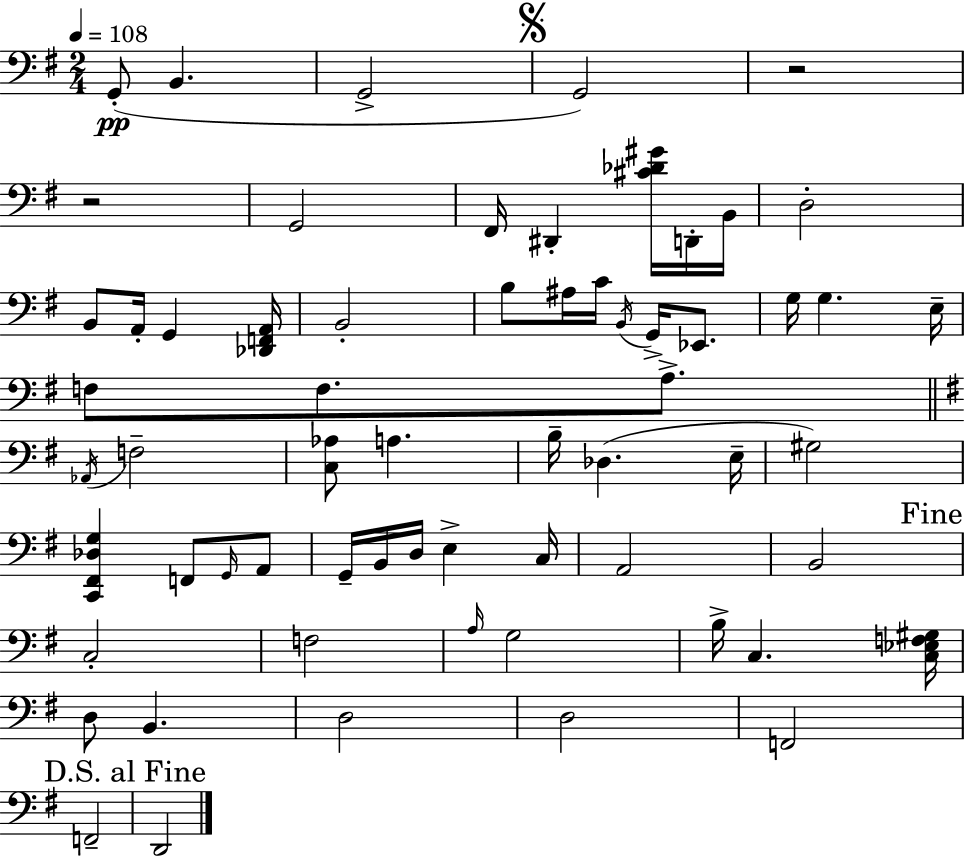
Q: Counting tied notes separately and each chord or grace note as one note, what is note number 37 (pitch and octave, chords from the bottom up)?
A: [C2,F#2,Db3,G3]